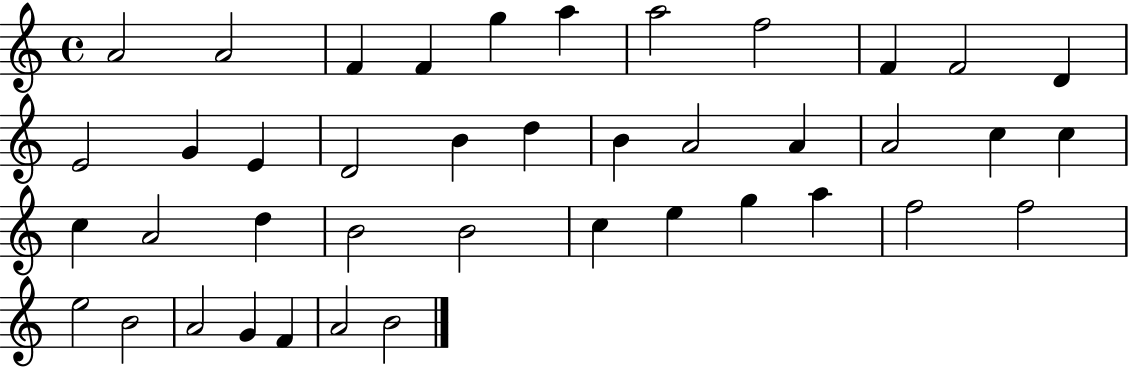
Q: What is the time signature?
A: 4/4